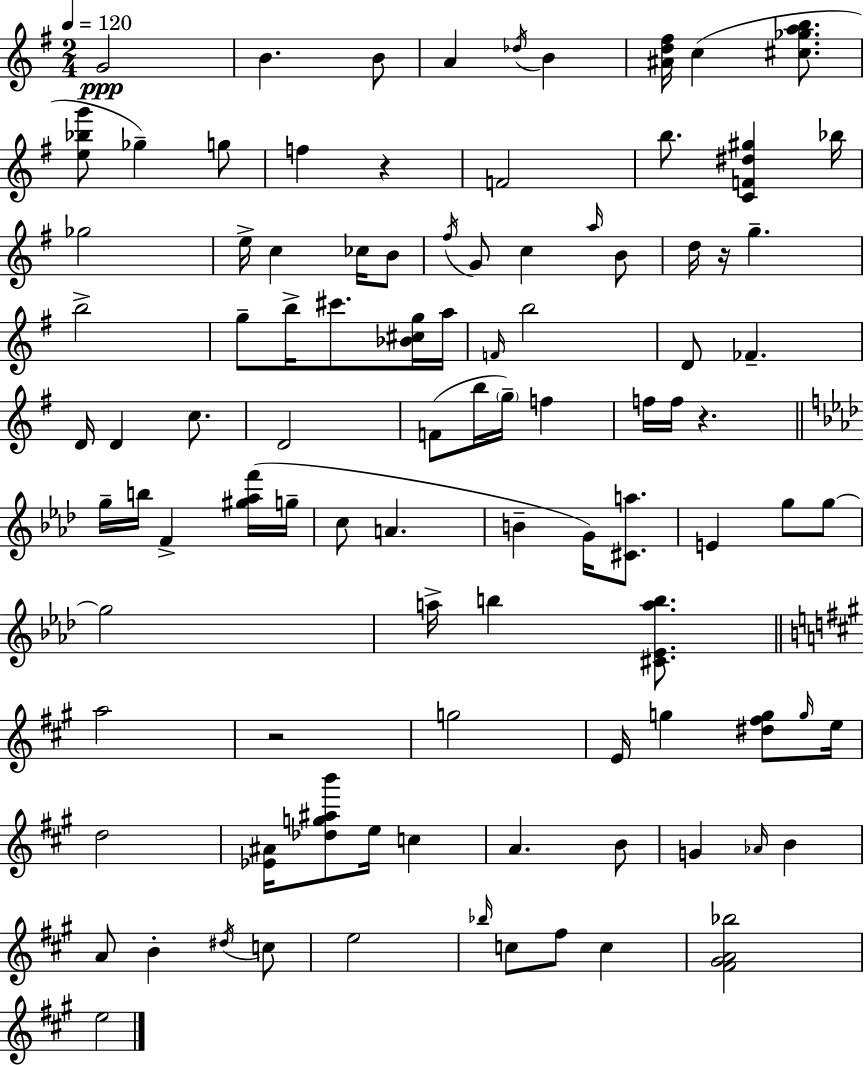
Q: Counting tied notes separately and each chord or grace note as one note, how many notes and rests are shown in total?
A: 98